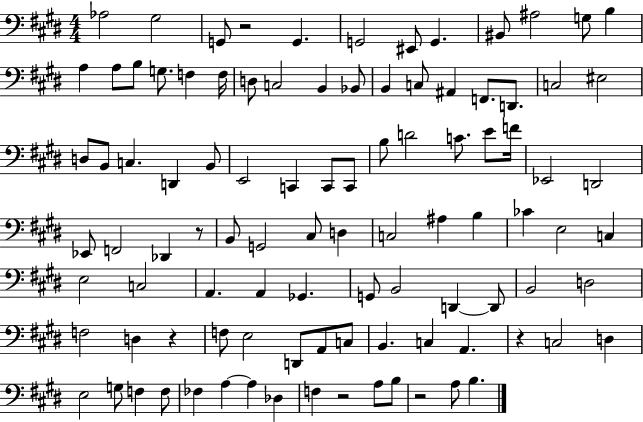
{
  \clef bass
  \numericTimeSignature
  \time 4/4
  \key e \major
  aes2 gis2 | g,8 r2 g,4. | g,2 eis,8 g,4. | bis,8 ais2 g8 b4 | \break a4 a8 b8 g8. f4 f16 | d8 c2 b,4 bes,8 | b,4 c8 ais,4 f,8. d,8. | c2 eis2 | \break d8 b,8 c4. d,4 b,8 | e,2 c,4 c,8 c,8 | b8 d'2 c'8. e'8 f'16 | ees,2 d,2 | \break ees,8 f,2 des,4 r8 | b,8 g,2 cis8 d4 | c2 ais4 b4 | ces'4 e2 c4 | \break e2 c2 | a,4. a,4 ges,4. | g,8 b,2 d,4~ d,8 | b,2 d2 | \break f2 d4 r4 | f8 e2 d,8 a,8 c8 | b,4. c4 a,4. | r4 c2 d4 | \break e2 g8 f4 f8 | fes4 a4~ a4 des4 | f4 r2 a8 b8 | r2 a8 b4. | \break \bar "|."
}